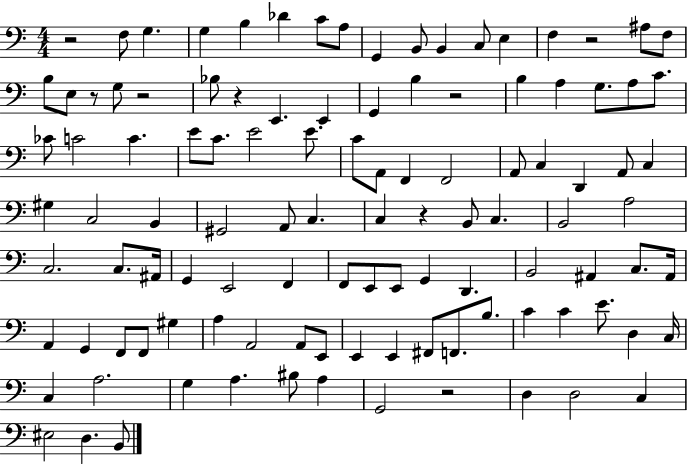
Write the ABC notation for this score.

X:1
T:
M:4/4
L:1/8
K:C clef=bass
z4 F, G,3 | G,2 B,2 _D2 C A, | G,,2 B,, B,,2 C, E,2 | F,2 z4 ^A, F, |
B, E, z G, z4 | _B, z2 E,,3 E,,2 | G,,2 B,2 z4 | B,2 A,2 G,3/2 A, C3/2 |
_C =C4 =C3 | E C3/2 E4 E3/2 | C A,, F,,2 F,,4 | A,, C,2 D,,2 A,, C,2 |
^G,2 C,4 B,,2 | ^G,,4 A,, C,3 | C,2 z2 B,, C,3 | B,,4 A,4 |
C,6 C,3/2 ^A,,/2 | G,,2 E,,4 F,,2 | F,, E,, E,, G,,2 D,,3 | B,,4 ^A,,2 C,3/2 ^A,,/2 |
A,,2 G,,2 F,, F,, ^G,2 | A,2 A,,4 A,, E,, | E,,2 E,,2 ^F,, =F,,3/2 B,3/2 | C2 C2 E3/2 D,2 C,/2 |
C,2 A,6 | G,2 A,3 ^B, A,2 | G,,4 z4 | D,2 D,4 C,2 |
^E,4 D,3 B,, |]